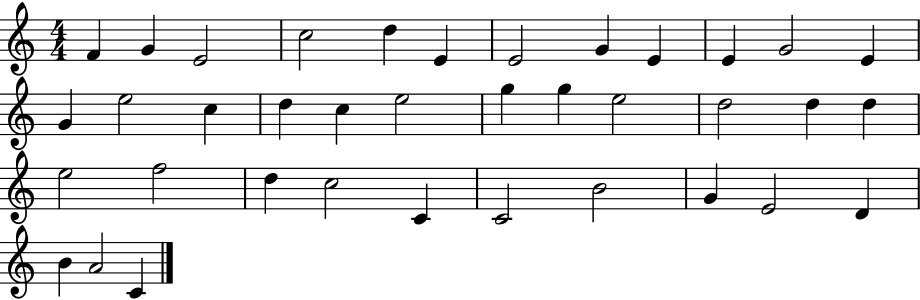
X:1
T:
M:4/4
L:1/8
K:C
F2 G2 E4 | c4 d2 E2 | E4 G2 E2 | E2 G4 E2 |
G2 e4 c2 | d2 c2 e4 | g2 g2 e4 | d4 d2 d2 |
e4 f4 | d2 c4 C2 | C4 B4 | G2 E4 D2 |
B2 A4 C2 |]